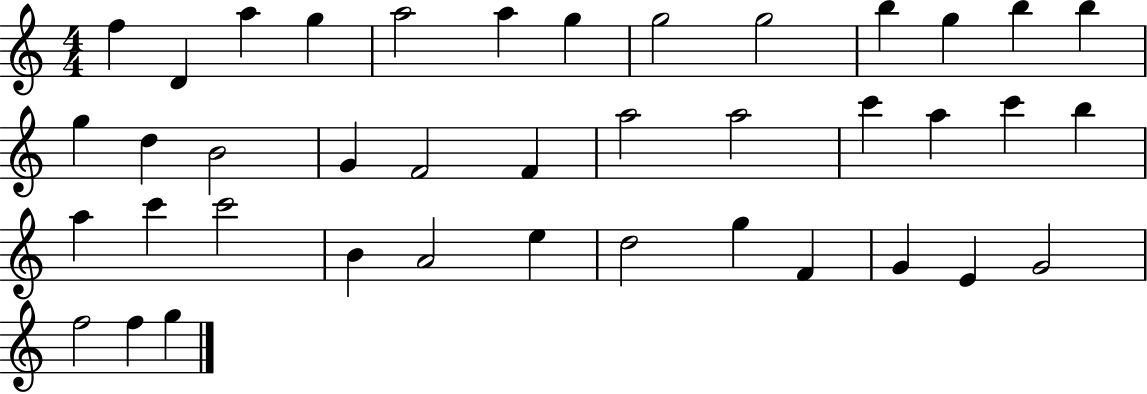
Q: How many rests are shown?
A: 0